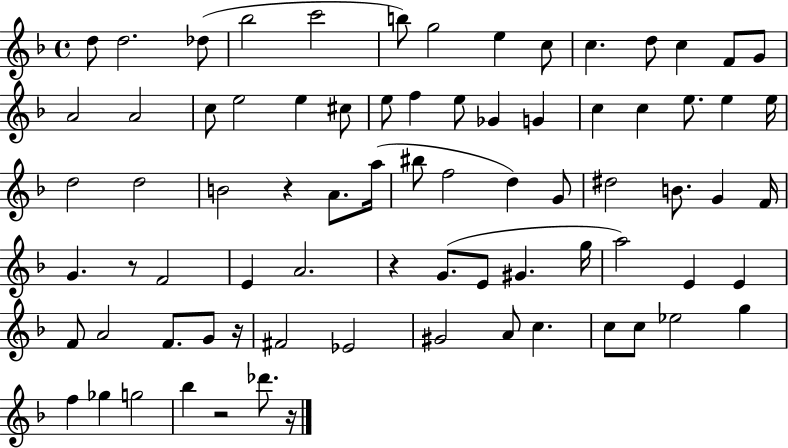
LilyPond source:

{
  \clef treble
  \time 4/4
  \defaultTimeSignature
  \key f \major
  d''8 d''2. des''8( | bes''2 c'''2 | b''8) g''2 e''4 c''8 | c''4. d''8 c''4 f'8 g'8 | \break a'2 a'2 | c''8 e''2 e''4 cis''8 | e''8 f''4 e''8 ges'4 g'4 | c''4 c''4 e''8. e''4 e''16 | \break d''2 d''2 | b'2 r4 a'8. a''16( | bis''8 f''2 d''4) g'8 | dis''2 b'8. g'4 f'16 | \break g'4. r8 f'2 | e'4 a'2. | r4 g'8.( e'8 gis'4. g''16 | a''2) e'4 e'4 | \break f'8 a'2 f'8. g'8 r16 | fis'2 ees'2 | gis'2 a'8 c''4. | c''8 c''8 ees''2 g''4 | \break f''4 ges''4 g''2 | bes''4 r2 des'''8. r16 | \bar "|."
}